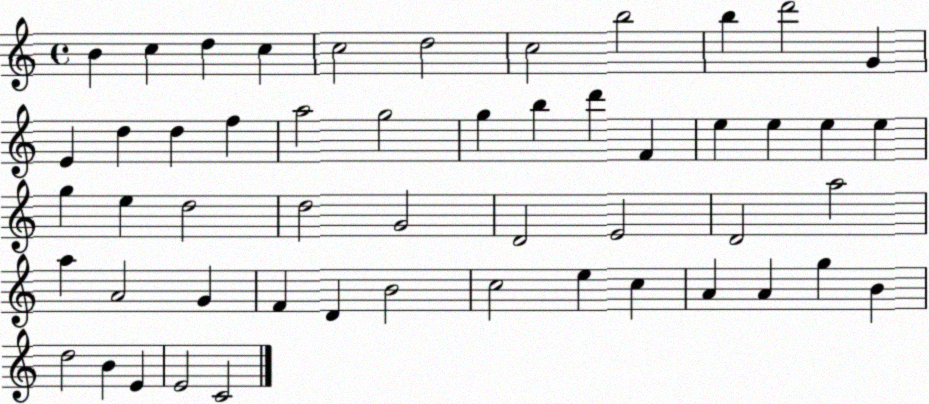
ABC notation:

X:1
T:
M:C
L:1/8
K:C
B2 c2 d2 c2 | c4 d4 | c4 b4 | b2 d'4 G2 |
E2 d2 d2 f2 | a4 g4 | g2 b2 d'2 F2 | e2 e2 e2 e2 |
g2 e2 d4 | d4 G4 | D4 E4 | D4 a4 |
a2 A4 G2 | F2 D2 B4 | c4 e2 c2 | A2 A2 g2 B2 |
d4 B2 E2 | E4 C4 |]